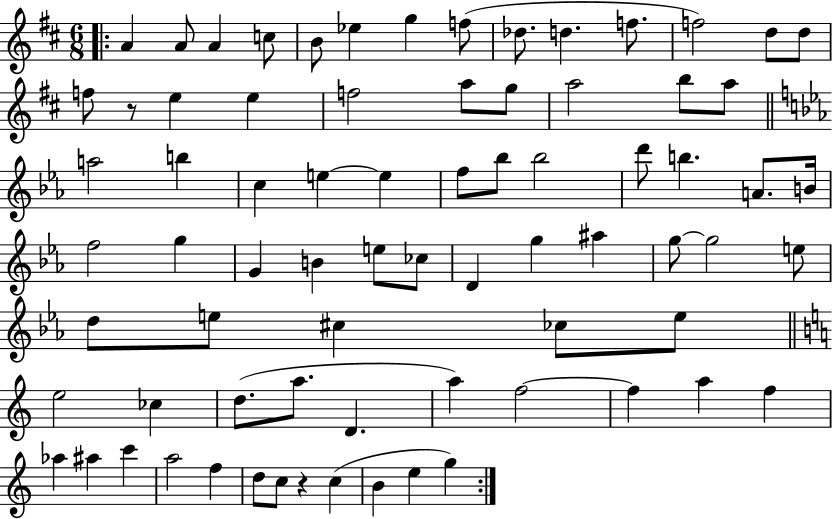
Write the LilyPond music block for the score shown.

{
  \clef treble
  \numericTimeSignature
  \time 6/8
  \key d \major
  \repeat volta 2 { \bar ".|:" a'4 a'8 a'4 c''8 | b'8 ees''4 g''4 f''8( | des''8. d''4. f''8. | f''2) d''8 d''8 | \break f''8 r8 e''4 e''4 | f''2 a''8 g''8 | a''2 b''8 a''8 | \bar "||" \break \key ees \major a''2 b''4 | c''4 e''4~ e''4 | f''8 bes''8 bes''2 | d'''8 b''4. a'8. b'16 | \break f''2 g''4 | g'4 b'4 e''8 ces''8 | d'4 g''4 ais''4 | g''8~ g''2 e''8 | \break d''8 e''8 cis''4 ces''8 e''8 | \bar "||" \break \key a \minor e''2 ces''4 | d''8.( a''8. d'4. | a''4) f''2~ | f''4 a''4 f''4 | \break aes''4 ais''4 c'''4 | a''2 f''4 | d''8 c''8 r4 c''4( | b'4 e''4 g''4) | \break }
}